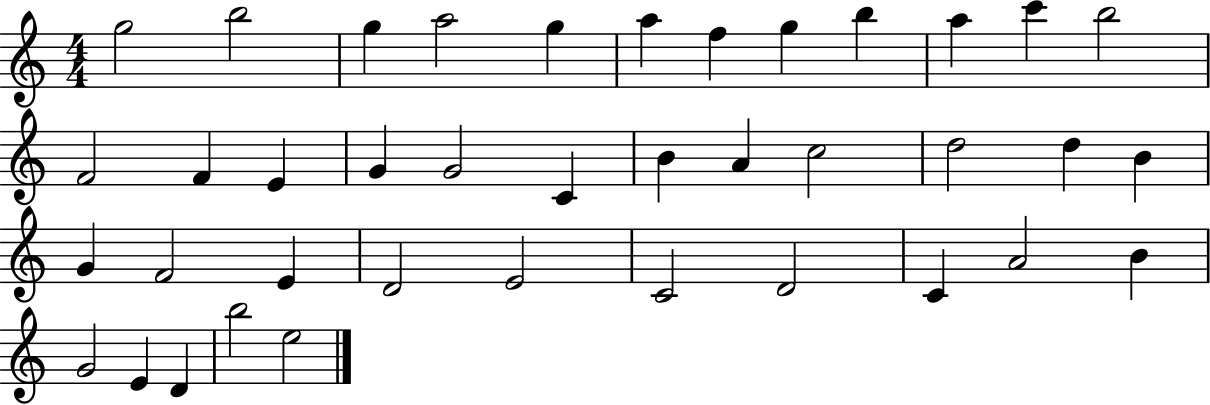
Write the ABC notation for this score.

X:1
T:
M:4/4
L:1/8
K:C
g4 b4 | g2 a4 g2 | a2 f2 g2 b2 | a2 c'2 b4 |
F4 F2 E2 | G2 G4 C2 | B2 A2 c4 | d4 d2 B2 |
G2 F4 E2 | D4 E4 | C4 D4 | C2 A4 B2 |
G4 E2 D2 | b4 e4 |]